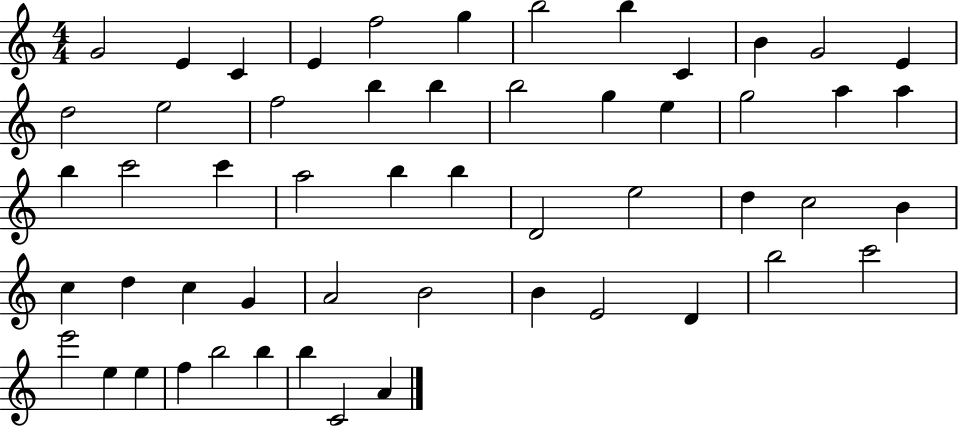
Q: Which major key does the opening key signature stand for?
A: C major